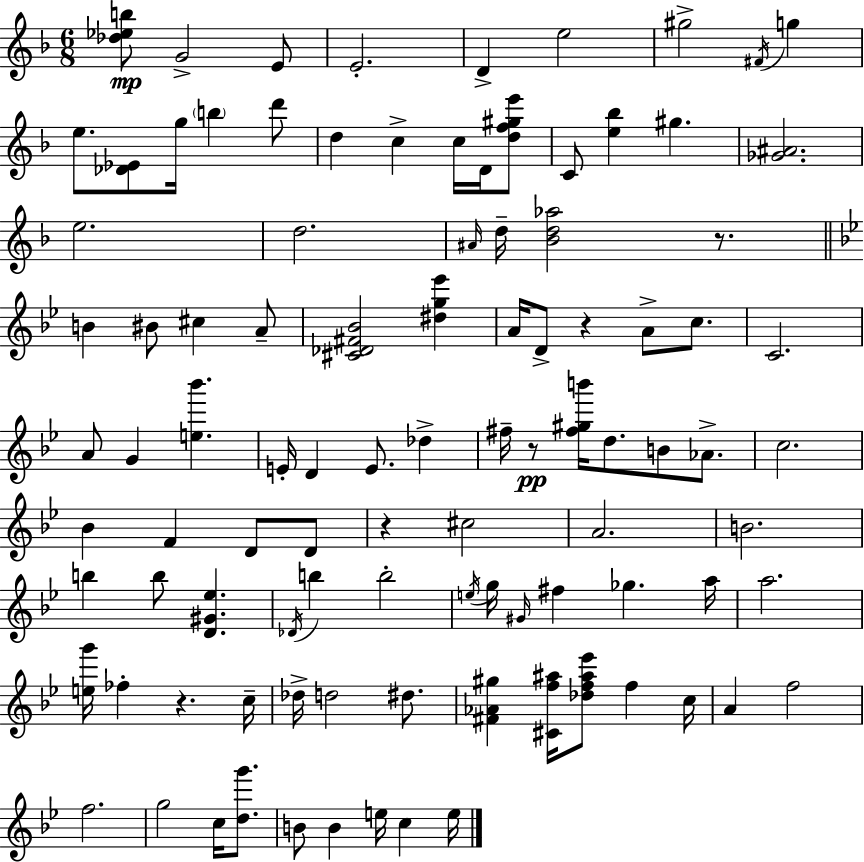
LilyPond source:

{
  \clef treble
  \numericTimeSignature
  \time 6/8
  \key d \minor
  <des'' ees'' b''>8\mp g'2-> e'8 | e'2.-. | d'4-> e''2 | gis''2-> \acciaccatura { fis'16 } g''4 | \break e''8. <des' ees'>8 g''16 \parenthesize b''4 d'''8 | d''4 c''4-> c''16 d'16 <d'' f'' gis'' e'''>8 | c'8 <e'' bes''>4 gis''4. | <ges' ais'>2. | \break e''2. | d''2. | \grace { ais'16 } d''16-- <bes' d'' aes''>2 r8. | \bar "||" \break \key bes \major b'4 bis'8 cis''4 a'8-- | <cis' des' fis' bes'>2 <dis'' g'' ees'''>4 | a'16 d'8-> r4 a'8-> c''8. | c'2. | \break a'8 g'4 <e'' bes'''>4. | e'16-. d'4 e'8. des''4-> | fis''16-- r8\pp <fis'' gis'' b'''>16 d''8. b'8 aes'8.-> | c''2. | \break bes'4 f'4 d'8 d'8 | r4 cis''2 | a'2. | b'2. | \break b''4 b''8 <d' gis' ees''>4. | \acciaccatura { des'16 } b''4 b''2-. | \acciaccatura { e''16 } g''16 \grace { gis'16 } fis''4 ges''4. a''16 | a''2. | \break <e'' g'''>16 fes''4-. r4. c''16-- | des''16-> d''2 dis''8. | <fis' aes' gis''>4 <cis' f'' ais''>16 <des'' f'' ais'' ees'''>8 f''4 c''16 | a'4 f''2 | \break f''2. | g''2 c''16 <d'' g'''>8. | b'8 b'4 e''16 c''4 e''16 | \bar "|."
}